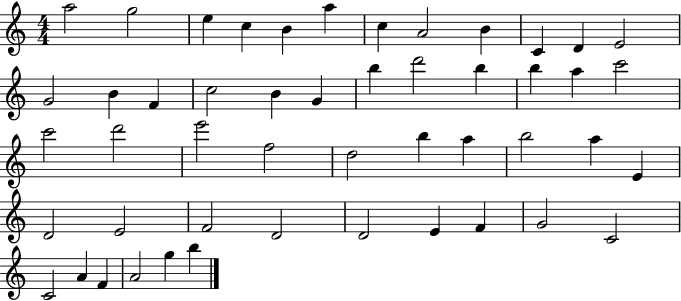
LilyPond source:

{
  \clef treble
  \numericTimeSignature
  \time 4/4
  \key c \major
  a''2 g''2 | e''4 c''4 b'4 a''4 | c''4 a'2 b'4 | c'4 d'4 e'2 | \break g'2 b'4 f'4 | c''2 b'4 g'4 | b''4 d'''2 b''4 | b''4 a''4 c'''2 | \break c'''2 d'''2 | e'''2 f''2 | d''2 b''4 a''4 | b''2 a''4 e'4 | \break d'2 e'2 | f'2 d'2 | d'2 e'4 f'4 | g'2 c'2 | \break c'2 a'4 f'4 | a'2 g''4 b''4 | \bar "|."
}